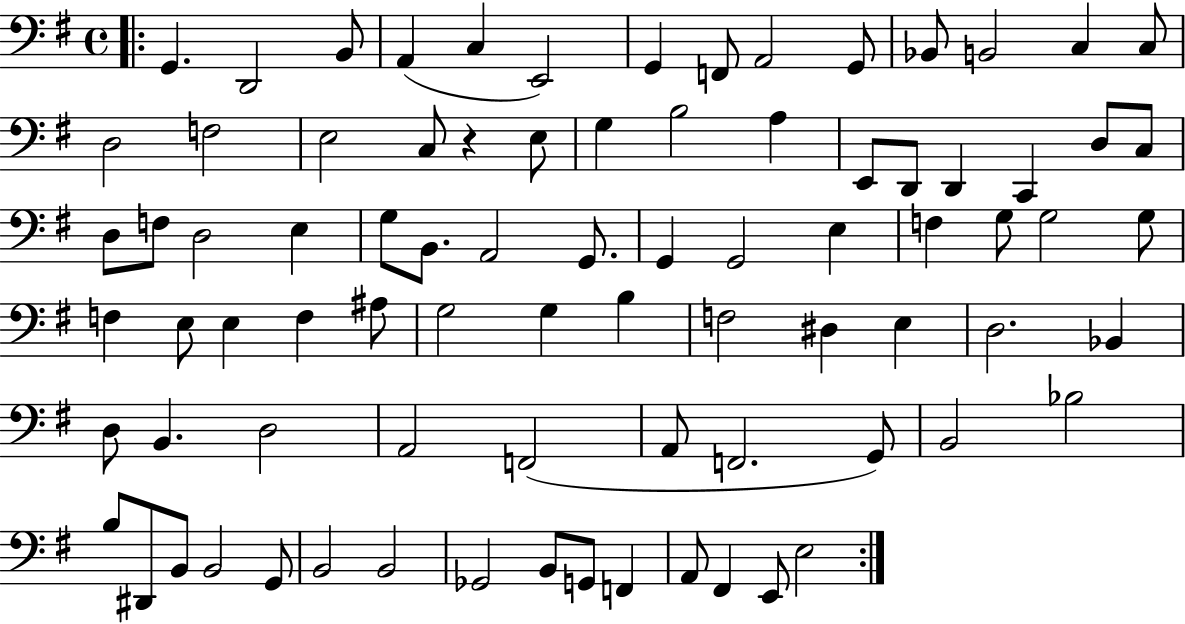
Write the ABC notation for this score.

X:1
T:
M:C
L:1/8
K:G clef=bass
|: G,,3 D,,4 B,, | (A,,2 C,2 E,,4) | G,,2 =F,, A,,4 G,, | _B,, =B,,4 C,2 C, |
D,4 =F,4 | E,4 C, z2 E, | G,2 B,4 A,2 | E,, D,, D,,2 C,,2 D, C, |
D, =F, D,4 E,2 | G, B,,3/2 A,,4 G,,3/2 | G,,2 G,,4 E,2 | =F,2 G, G,4 G, |
=F,2 E, E,2 =F,2 ^A, | G,4 G,2 B,2 | =F,4 ^D,2 E,2 | D,6 _B,,2 |
D, B,,3 D,4 | A,,4 (=F,,4 | A,, =F,,6 G,,) | B,,4 _B,4 |
B, ^D,, B,, B,,4 G,, | B,,4 B,,4 | _G,,4 B,, =G,, =F,,2 | A,, F,,2 E,, E,4 :|